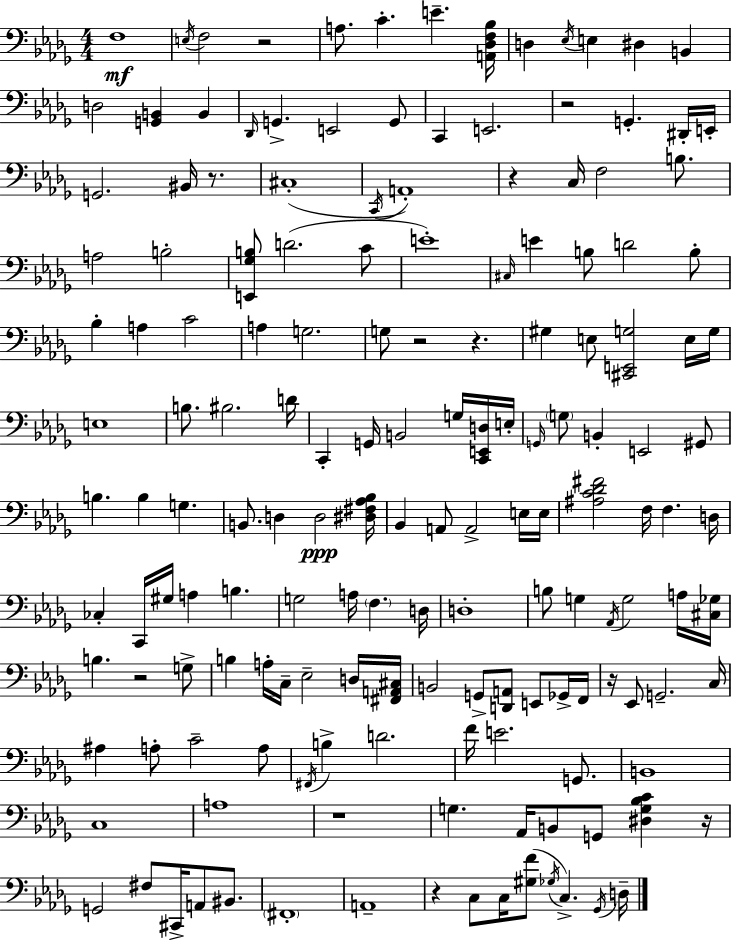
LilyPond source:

{
  \clef bass
  \numericTimeSignature
  \time 4/4
  \key bes \minor
  f1\mf | \acciaccatura { e16 } f2 r2 | a8. c'4.-. e'4.-- <a, des f bes>16 | d4 \acciaccatura { ees16 } e4 dis4 b,4 | \break d2 <g, b,>4 b,4 | \grace { des,16 } g,4.-> e,2 g,8 | c,4 e,2. | r2 g,4.-. dis,16-. e,16-. | \break g,2. bis,16 r8. | cis1-.( | \acciaccatura { c,16 } a,1-.) | r4 c16 f2 b8. | \break a2 b2-. | <e, ges b>8 d'2.( c'8 | e'1-.) | \grace { cis16 } e'4 b8 d'2 b8-. | \break bes4-. a4 c'2 | a4 g2. | g8 r2 r4. | gis4 e8 <cis, e, g>2 e16 g16 | \break e1 | b8. bis2. d'16 | c,4-. g,16 b,2 g16 <c, e, d>16 e16-. | \grace { g,16 } \parenthesize g8 b,4-. e,2 gis,8 | \break b4. b4 g4. | b,8. d4 d2\ppp <dis fis aes bes>16 | bes,4 a,8 a,2-> e16 e16 | <ais c' des' fis'>2 f16 f4. d16 | \break ces4-. c,16 gis16 a4 b4. | g2 a16 \parenthesize f4. d16 | d1-. | b8 g4 \acciaccatura { aes,16 } g2 a16 <cis ges>16 | \break b4. r2 g8-> | b4 a16-. c16-- ees2-- d16 <fis, a, cis>16 | b,2 g,8-> <d, a,>8 e,8 ges,16-> f,16 | r16 ees,8 g,2.-- c16 | \break ais4 a8-. c'2-- a8 | \acciaccatura { fis,16 } b4-> d'2. | f'16 e'2. g,8. | b,1 | \break c1 | a1 | r1 | g4. aes,16 b,8 g,8 <dis g bes c'>4 r16 | \break g,2 fis8 cis,16-> a,8 bis,8. | \parenthesize fis,1-. | a,1-- | r4 c8 c16 <gis f'>8( \acciaccatura { ges16 } c4.->) \acciaccatura { ges,16 } d16-- | \break \bar "|."
}